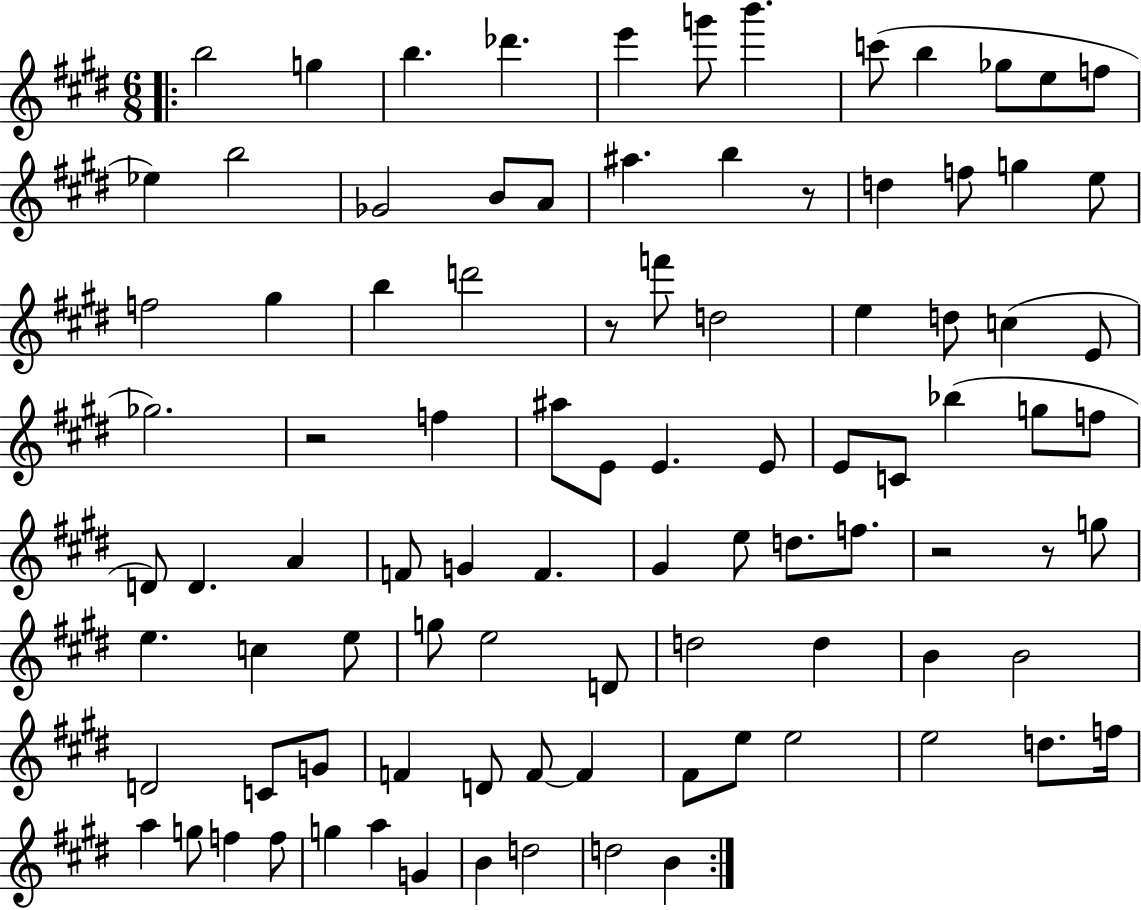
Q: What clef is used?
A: treble